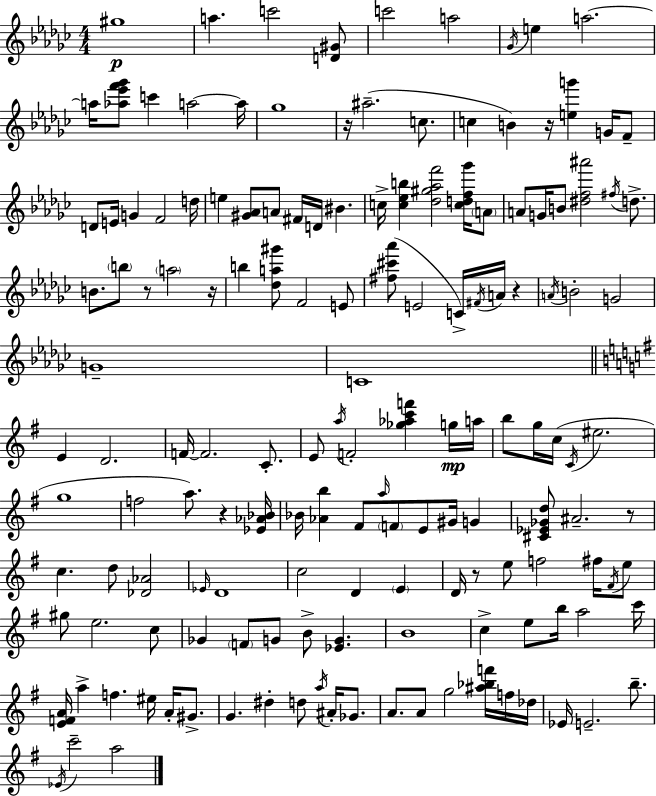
G#5/w A5/q. C6/h [D4,G#4]/e C6/h A5/h {Gb4/s} E5/q A5/h. A5/s [Ab5,Eb6,F6,Gb6]/e C6/q A5/h A5/s Gb5/w R/s A#5/h. C5/e. C5/q B4/q R/s [E5,G6]/q G4/s F4/e D4/e E4/s G4/q F4/h D5/s E5/q [G#4,Ab4]/e A4/e F#4/s D4/s B#4/q. C5/s [C5,Eb5,B5]/q [Db5,G#5,Ab5,F6]/h [C5,D5,F5,Gb6]/s A4/e A4/e G4/s B4/e [D#5,F5,A#6]/h {F#5/s} D5/e. B4/e. B5/e R/e A5/h R/s B5/q [Db5,A5,G#6]/e F4/h E4/e [F#5,C#6,Ab6]/e E4/h C4/s {F#4/s} A4/s R/q {A4/s} B4/h G4/h G4/w C4/w E4/q D4/h. F4/s F4/h. C4/e. E4/e {A5/s} F4/h [Gb5,Ab5,C6,F6]/q G5/s A5/s B5/e G5/s C5/s {C4/s} E#5/h. G5/w F5/h A5/e. R/q [Eb4,Ab4,Bb4]/s Bb4/s [Ab4,B5]/q F#4/e {A5/s} F4/e E4/e G#4/s G4/q [C#4,Eb4,Gb4,D5]/e A#4/h. R/e C5/q. D5/e [Db4,Ab4]/h {Eb4/s} D4/w C5/h D4/q E4/q D4/s R/e E5/e F5/h F#5/s {F#4/s} E5/e G#5/e E5/h. C5/e Gb4/q F4/e G4/e B4/e [Eb4,G4]/q. B4/w C5/q E5/e B5/s A5/h C6/s [E4,F4,A4]/s A5/q F5/q. E#5/s A4/s G#4/e. G4/q. D#5/q D5/e {A5/s} A#4/s Gb4/e. A4/e. A4/e G5/h [A#5,Bb5,F6]/s F5/s Db5/s Eb4/s E4/h. B5/e. {Eb4/s} C6/h A5/h